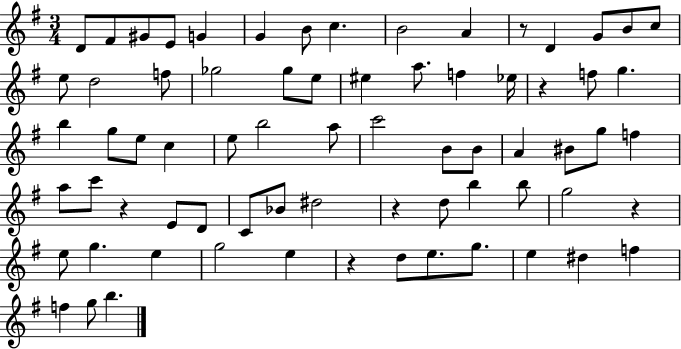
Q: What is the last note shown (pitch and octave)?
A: B5